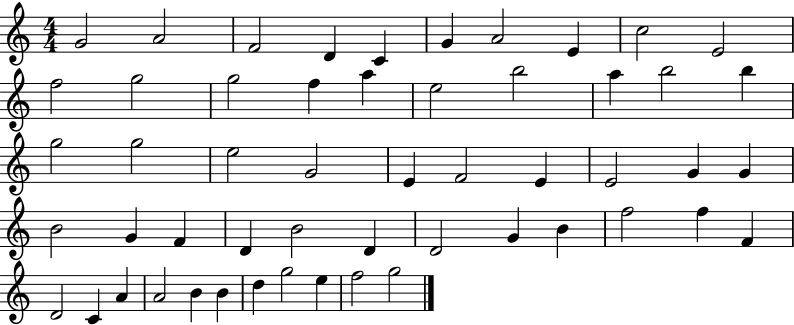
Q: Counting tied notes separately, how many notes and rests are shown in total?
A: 53